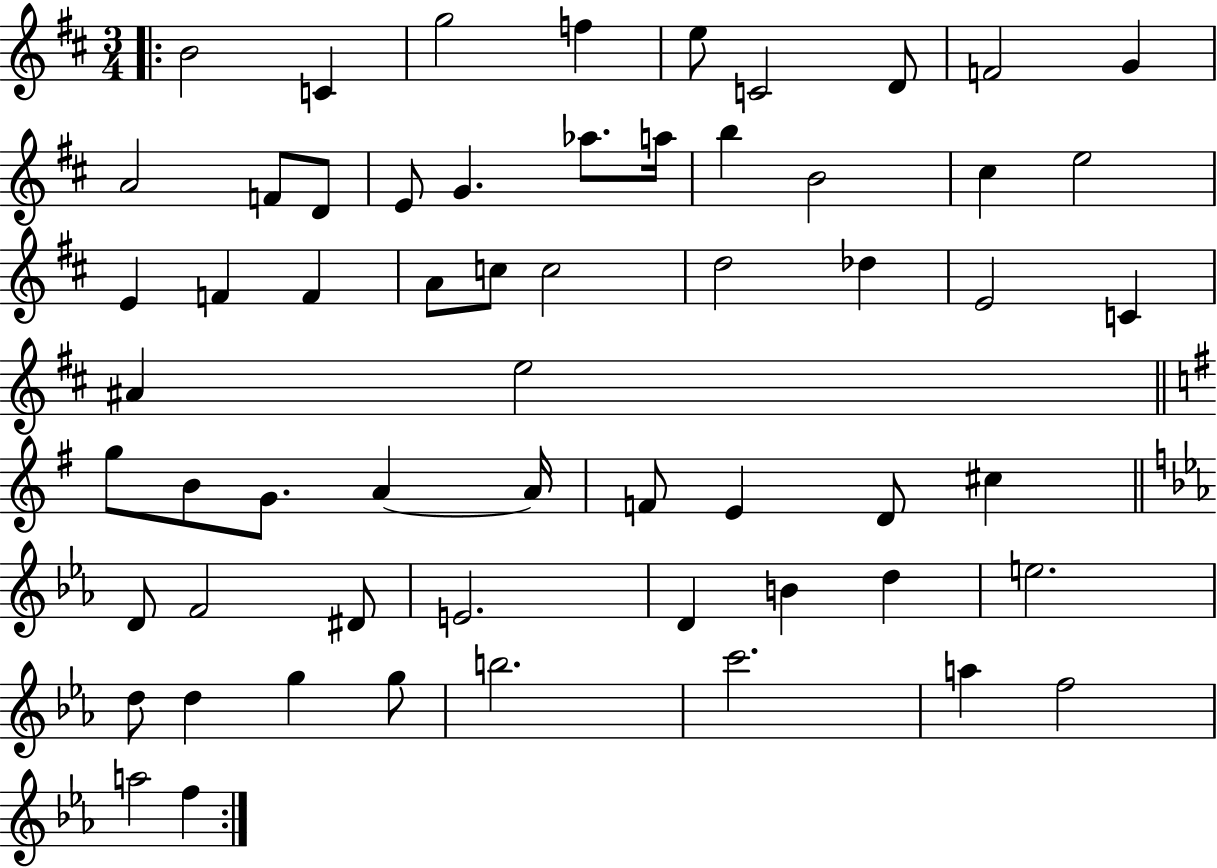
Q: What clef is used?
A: treble